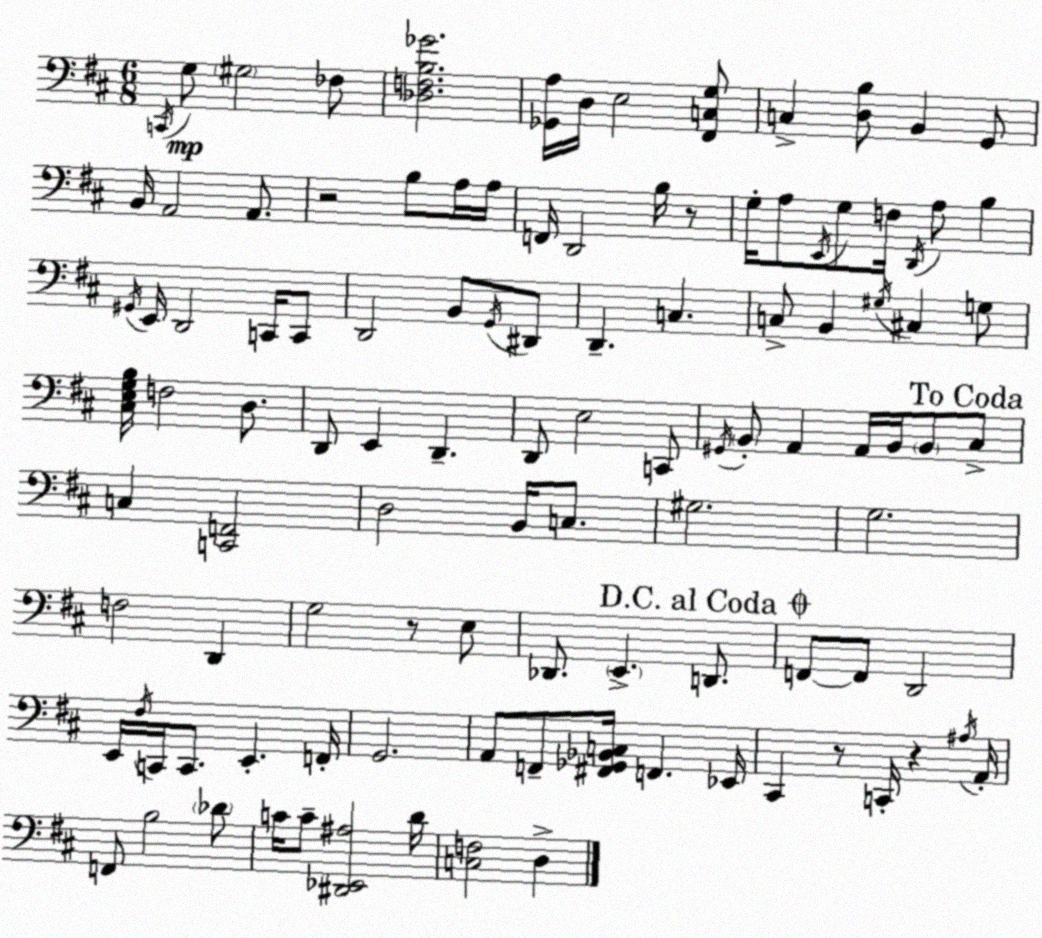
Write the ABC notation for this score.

X:1
T:
M:6/8
L:1/8
K:D clef=bass
{/=C,,/2} !mp!G, ^G,4 _F, | [_D,=F,B,_G]6 | [_G,,A,]/2 D,/2 E,4 [F,,=C,=G,] | !accent!=C,2 [D,B,] B,,2 G,, |
B,,/2 A,,4 A,,3/2 | z4 B, A,/2 A,/2 | =F,,/2 D,,4 B,/2 z | .G,/2 A, {/E,,/2} G, =F,/2 {/D,,/2} A, B,2 |
{/^G,,/2} E,,/2 D,,4 =C,,/2 =C,, | D,,4 B,, {/G,,/2} ^D,, | !tenuto!D,,3 =C,3 | !accent!=C, B,,2 {/^G,/2} ^C,2 =G, |
[C,E,G,B,]/2 =F,4 D,3/2 | D,, E,,2 !tenuto!D,,3 | D,, E,4 =C,, | {/^G,,/2} .B,, A,,2 A,,/2 B,,/2 B,, !accent!C, "^To Coda"|
=C,2 [=C,,=F,,]4 | D,4 B,,/2 =C,3/2 | ^G,6 | G,6 |
=F,4 D,,2 | G,4 z E, | _D,,3/2 !accent!E,,3 =D,,3/2 "^D.C. al Coda"| !coda!=F,,- =F,, D,,4 |
E,,/2 {/F,/2} =C,,/2 =C,,3/2 .E,,3 .=F,,/2 | G,,6 | A,, !tenuto!=F,, [^F,,_G,,_B,,=C,]/2 =F,,3 _E,,/2 | C,,2 z .=C,,/2 z2 {/^A,/2} .=A,,/2 |
=F,, B,4 _D | =C/2 !tenuto!=C [^D,,_E,,^A,]4 =D/2 | [=C,=F,]4 !accent!D,2 |]